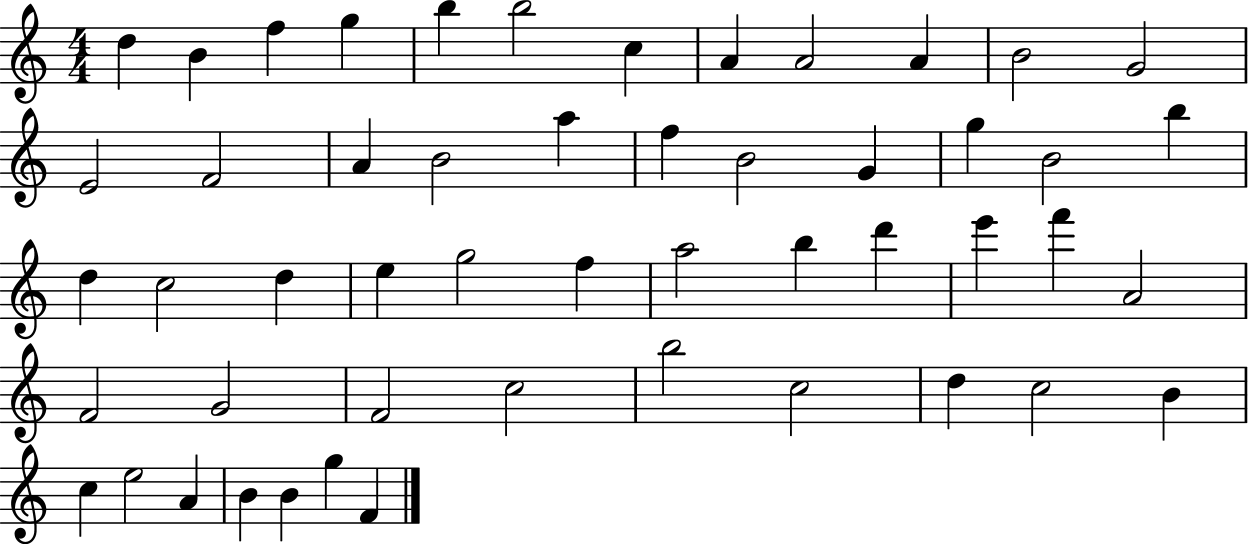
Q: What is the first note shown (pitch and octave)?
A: D5